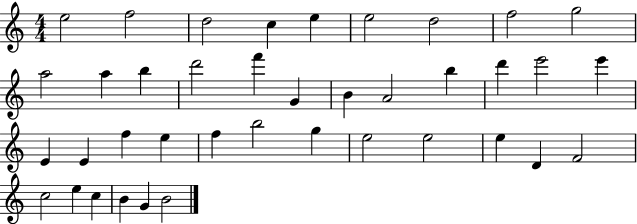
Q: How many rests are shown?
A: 0